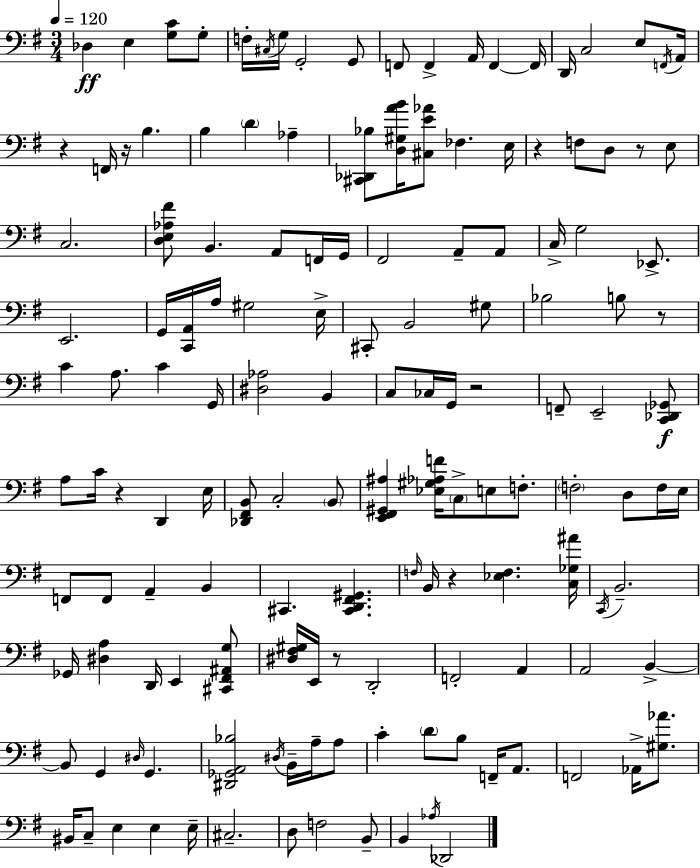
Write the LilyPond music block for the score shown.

{
  \clef bass
  \numericTimeSignature
  \time 3/4
  \key g \major
  \tempo 4 = 120
  des4\ff e4 <g c'>8 g8-. | f16-. \acciaccatura { cis16 } g16 g,2-. g,8 | f,8 f,4-> a,16 f,4~ f,16 | d,16 c2 e8 \acciaccatura { f,16 } a,16 | \break r4 f,16 r16 b4. | b4 \parenthesize d'4 aes4-- | <cis, des, bes>8 <d gis a' b'>16 <cis e' aes'>8 fes4. e16 | r4 f8 d8 r8 e8 | \break c2. | <d e aes fis'>8 b,4. a,8 f,16 g,16 | fis,2 a,8-- a,8 | c16-> g2 ees,8.-> | \break e,2. | g,16 <c, a,>16 a16 gis2 e16-> | cis,8-. b,2 gis8 | bes2 b8 r8 | \break c'4 a8. c'4 g,16 | <dis aes>2 b,4 | c8 ces16 g,16 r2 | f,8-- e,2-- <c, des, ges,>8\f | \break a8 c'16 r4 d,4 e16 | <des, fis, b,>8 c2-. \parenthesize b,8 | <e, fis, gis, ais>4 <ees gis aes f'>16 \parenthesize c8-> e8 f8.-. | \parenthesize f2-. d8 f16 e16 | \break f,8 f,8 a,4-- b,4 | cis,4. <cis, d, fis, gis,>4. | \grace { f16 } b,16 r4 <ees f>4. <c ges ais'>16 | \acciaccatura { c,16 } b,2.-- | \break ges,16 <dis a>4 d,16 e,4 <cis, fis, ais, g>8 | <dis fis gis>16 e,16 r8 d,2-. | f,2-. a,4 | a,2 b,4->~ | \break b,8 g,4 \grace { dis16 } g,4. | <dis, ges, a, bes>2 \acciaccatura { dis16 } b,16-- a16-- a8 | c'4-. \parenthesize d'8 b8 f,16-- a,8. | f,2 aes,16-> <gis aes'>8. | \break bis,16 c8-- e4 e4 e16-- | cis2.-- | d8 f2 b,8-- | b,4 \acciaccatura { aes16 } des,2 | \break \bar "|."
}